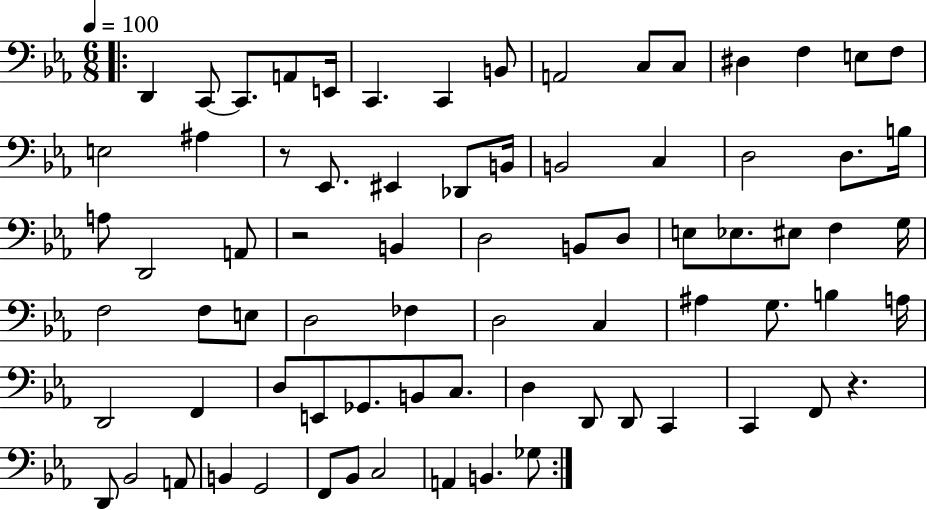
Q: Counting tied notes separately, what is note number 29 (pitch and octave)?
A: A2